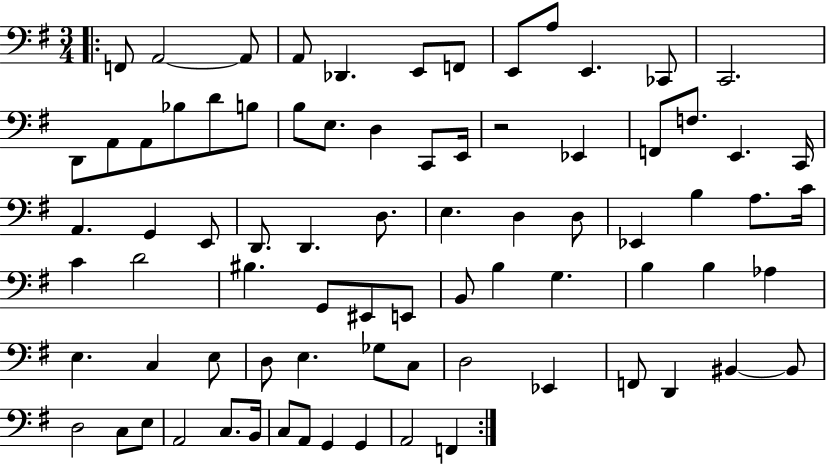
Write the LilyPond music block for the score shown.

{
  \clef bass
  \numericTimeSignature
  \time 3/4
  \key g \major
  \repeat volta 2 { \bar ".|:" f,8 a,2~ a,8 | a,8 des,4. e,8 f,8 | e,8 a8 e,4. ces,8 | c,2. | \break d,8 a,8 a,8 bes8 d'8 b8 | b8 e8. d4 c,8 e,16 | r2 ees,4 | f,8 f8. e,4. c,16 | \break a,4. g,4 e,8 | d,8. d,4. d8. | e4. d4 d8 | ees,4 b4 a8. c'16 | \break c'4 d'2 | bis4. g,8 eis,8 e,8 | b,8 b4 g4. | b4 b4 aes4 | \break e4. c4 e8 | d8 e4. ges8 c8 | d2 ees,4 | f,8 d,4 bis,4~ bis,8 | \break d2 c8 e8 | a,2 c8. b,16 | c8 a,8 g,4 g,4 | a,2 f,4 | \break }
}